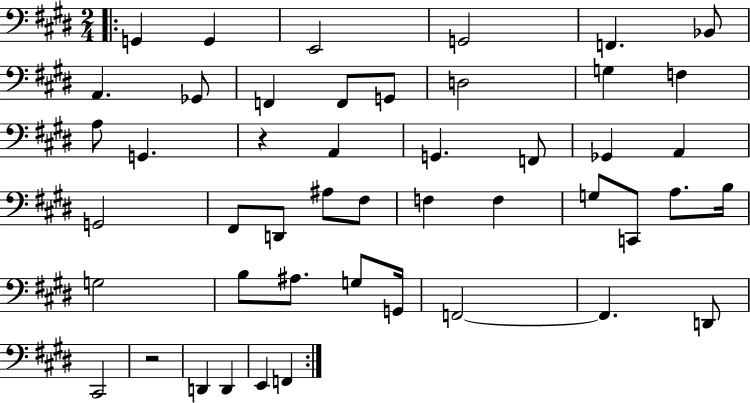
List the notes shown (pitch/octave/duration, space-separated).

G2/q G2/q E2/h G2/h F2/q. Bb2/e A2/q. Gb2/e F2/q F2/e G2/e D3/h G3/q F3/q A3/e G2/q. R/q A2/q G2/q. F2/e Gb2/q A2/q G2/h F#2/e D2/e A#3/e F#3/e F3/q F3/q G3/e C2/e A3/e. B3/s G3/h B3/e A#3/e. G3/e G2/s F2/h F2/q. D2/e C#2/h R/h D2/q D2/q E2/q F2/q